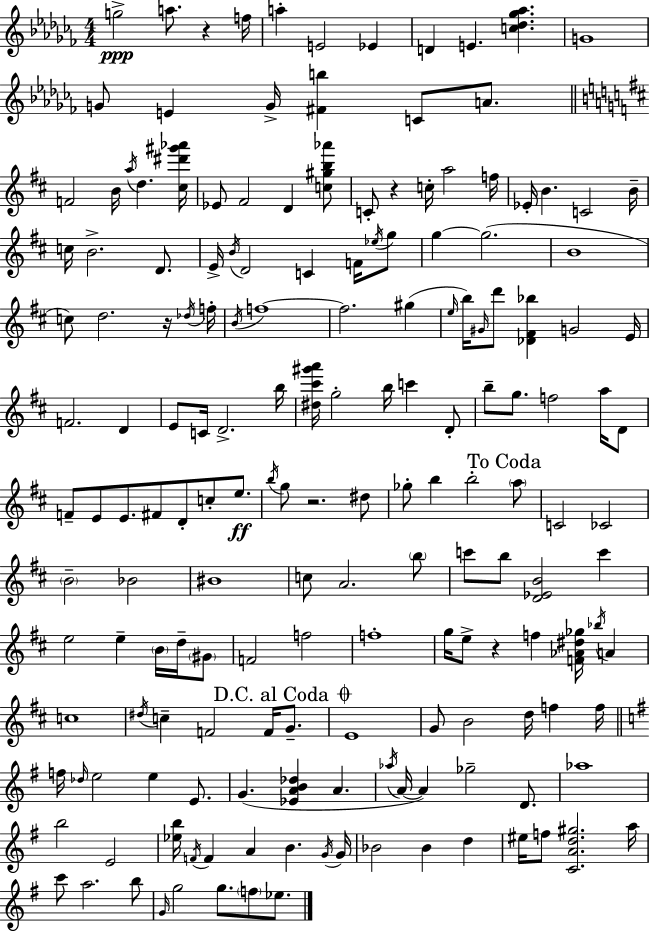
G5/h A5/e. R/q F5/s A5/q E4/h Eb4/q D4/q E4/q. [C5,Db5,Gb5,Ab5]/q. G4/w G4/e E4/q G4/s [F#4,B5]/q C4/e A4/e. F4/h B4/s {A5/s} D5/q. [C#5,D#6,G#6,Ab6]/s Eb4/e F#4/h D4/q [C5,G#5,B5,Ab6]/e C4/e R/q C5/s A5/h F5/s Eb4/s B4/q. C4/h B4/s C5/s B4/h. D4/e. E4/s {B4/s} D4/h C4/q F4/s {Eb5/s} G5/e G5/q G5/h. B4/w C5/e D5/h. R/s {Db5/s} F5/s {B4/s} F5/w F5/h. G#5/q {E5/s} B5/s {G#4/s} D6/e [Db4,F#4,Bb5]/q G4/h E4/s F4/h. D4/q E4/e C4/s D4/h. B5/s [D#5,C#6,G#6,A6]/s G5/h B5/s C6/q D4/e B5/e G5/e. F5/h A5/s D4/e F4/e E4/e E4/e. F#4/e D4/e C5/e E5/e. {B5/s} G5/e R/h. D#5/e Gb5/e B5/q B5/h A5/e C4/h Cb4/h B4/h Bb4/h B#4/w C5/e A4/h. B5/e C6/e B5/e [D4,Eb4,B4]/h C6/q E5/h E5/q B4/s D5/s G#4/e F4/h F5/h F5/w G5/s E5/e R/q F5/q [F4,Ab4,D#5,Gb5]/s {Bb5/s} A4/q C5/w {D#5/s} C5/q F4/h F4/s G4/e. E4/w G4/e B4/h D5/s F5/q F5/s F5/s {Db5/s} E5/h E5/q E4/e. G4/q. [Eb4,A4,B4,Db5]/q A4/q. {Ab5/s} A4/s A4/q Gb5/h D4/e. Ab5/w B5/h E4/h [Eb5,B5]/s {F4/s} F4/q A4/q B4/q. {G4/s} G4/s Bb4/h Bb4/q D5/q E#5/s F5/e [C4,A4,D5,G#5]/h. A5/s C6/e A5/h. B5/e {G4/s} G5/h G5/e. F5/e Eb5/e.